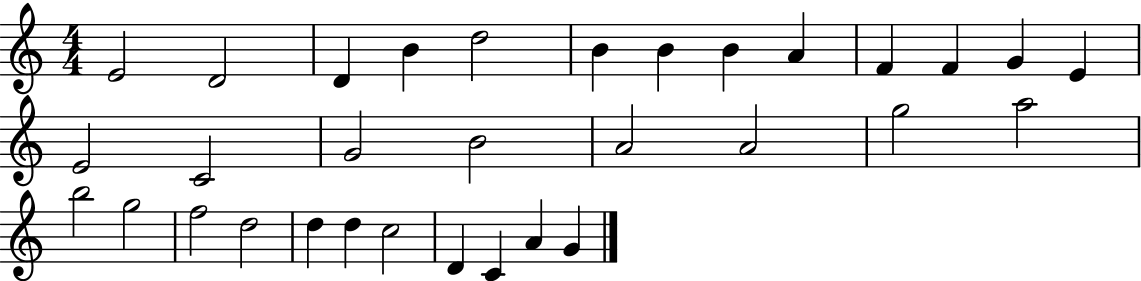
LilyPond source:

{
  \clef treble
  \numericTimeSignature
  \time 4/4
  \key c \major
  e'2 d'2 | d'4 b'4 d''2 | b'4 b'4 b'4 a'4 | f'4 f'4 g'4 e'4 | \break e'2 c'2 | g'2 b'2 | a'2 a'2 | g''2 a''2 | \break b''2 g''2 | f''2 d''2 | d''4 d''4 c''2 | d'4 c'4 a'4 g'4 | \break \bar "|."
}